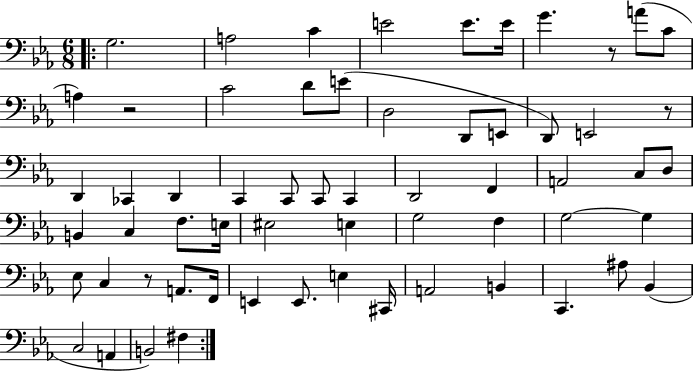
{
  \clef bass
  \numericTimeSignature
  \time 6/8
  \key ees \major
  \repeat volta 2 { \bar ".|:" g2. | a2 c'4 | e'2 e'8. e'16 | g'4. r8 a'8( c'8 | \break a4) r2 | c'2 d'8 e'8( | d2 d,8 e,8 | d,8) e,2 r8 | \break d,4 ces,4 d,4 | c,4 c,8 c,8 c,4 | d,2 f,4 | a,2 c8 d8 | \break b,4 c4 f8. e16 | eis2 e4 | g2 f4 | g2~ g4 | \break ees8 c4 r8 a,8. f,16 | e,4 e,8. e4 cis,16 | a,2 b,4 | c,4. ais8 bes,4( | \break c2 a,4 | b,2) fis4 | }
}